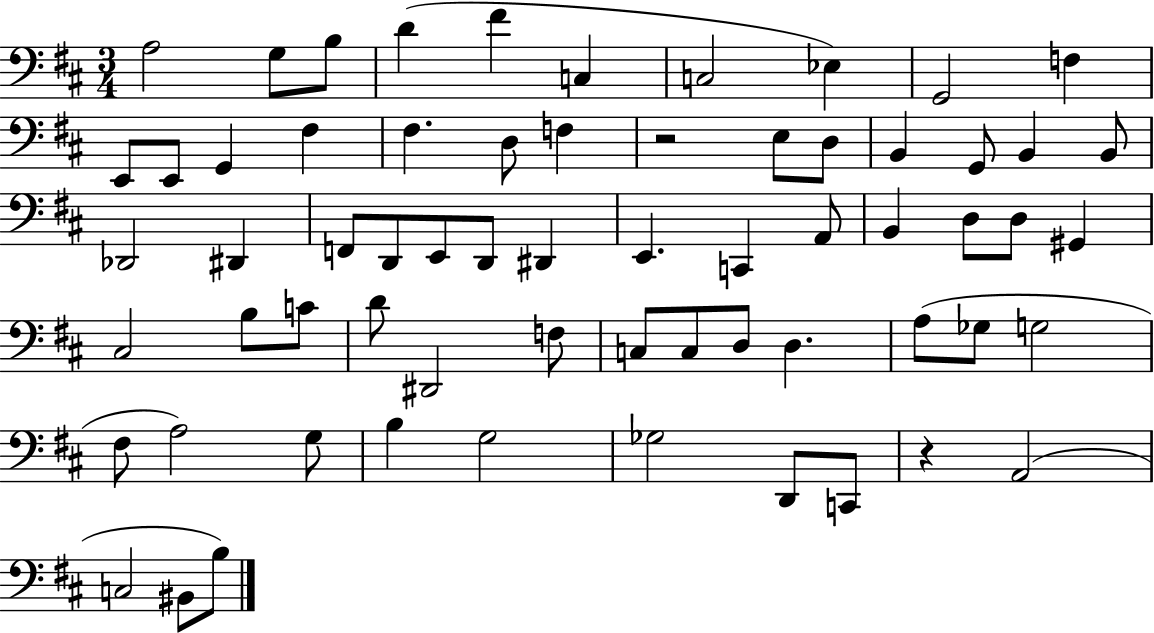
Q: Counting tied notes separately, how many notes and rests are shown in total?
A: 64